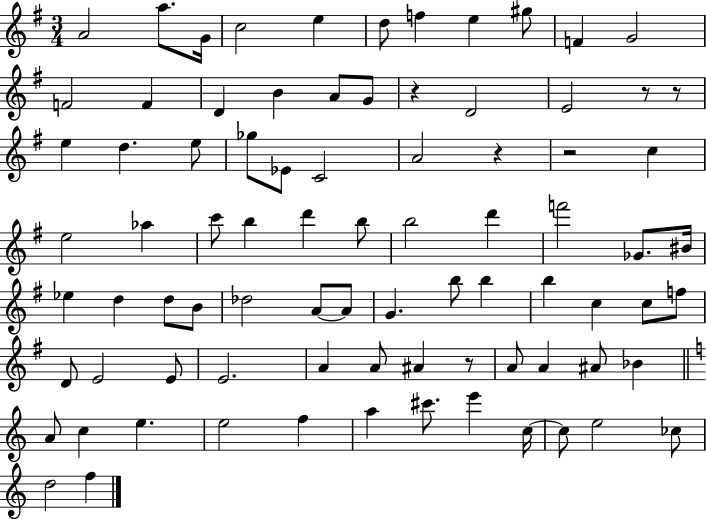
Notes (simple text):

A4/h A5/e. G4/s C5/h E5/q D5/e F5/q E5/q G#5/e F4/q G4/h F4/h F4/q D4/q B4/q A4/e G4/e R/q D4/h E4/h R/e R/e E5/q D5/q. E5/e Gb5/e Eb4/e C4/h A4/h R/q R/h C5/q E5/h Ab5/q C6/e B5/q D6/q B5/e B5/h D6/q F6/h Gb4/e. B#4/s Eb5/q D5/q D5/e B4/e Db5/h A4/e A4/e G4/q. B5/e B5/q B5/q C5/q C5/e F5/e D4/e E4/h E4/e E4/h. A4/q A4/e A#4/q R/e A4/e A4/q A#4/e Bb4/q A4/e C5/q E5/q. E5/h F5/q A5/q C#6/e. E6/q C5/s C5/e E5/h Cb5/e D5/h F5/q